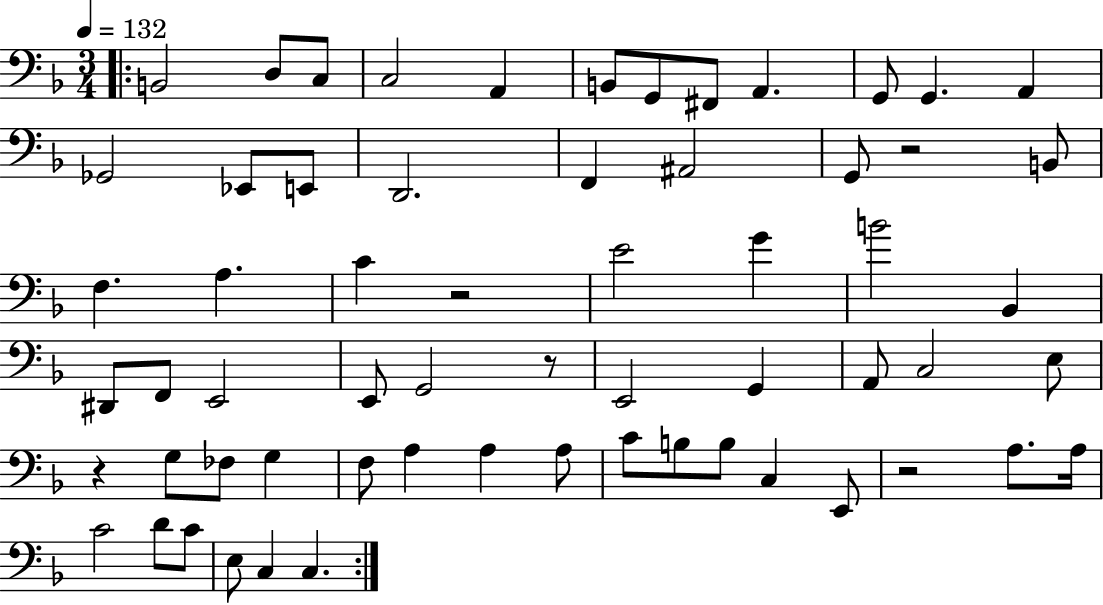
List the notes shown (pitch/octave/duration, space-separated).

B2/h D3/e C3/e C3/h A2/q B2/e G2/e F#2/e A2/q. G2/e G2/q. A2/q Gb2/h Eb2/e E2/e D2/h. F2/q A#2/h G2/e R/h B2/e F3/q. A3/q. C4/q R/h E4/h G4/q B4/h Bb2/q D#2/e F2/e E2/h E2/e G2/h R/e E2/h G2/q A2/e C3/h E3/e R/q G3/e Fb3/e G3/q F3/e A3/q A3/q A3/e C4/e B3/e B3/e C3/q E2/e R/h A3/e. A3/s C4/h D4/e C4/e E3/e C3/q C3/q.